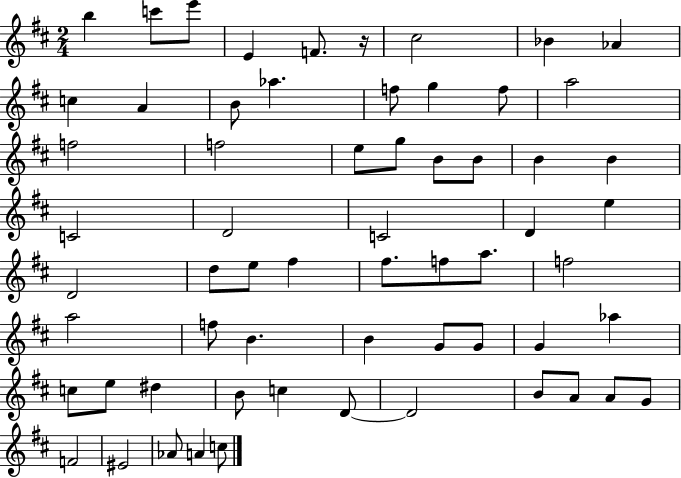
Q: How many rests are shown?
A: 1